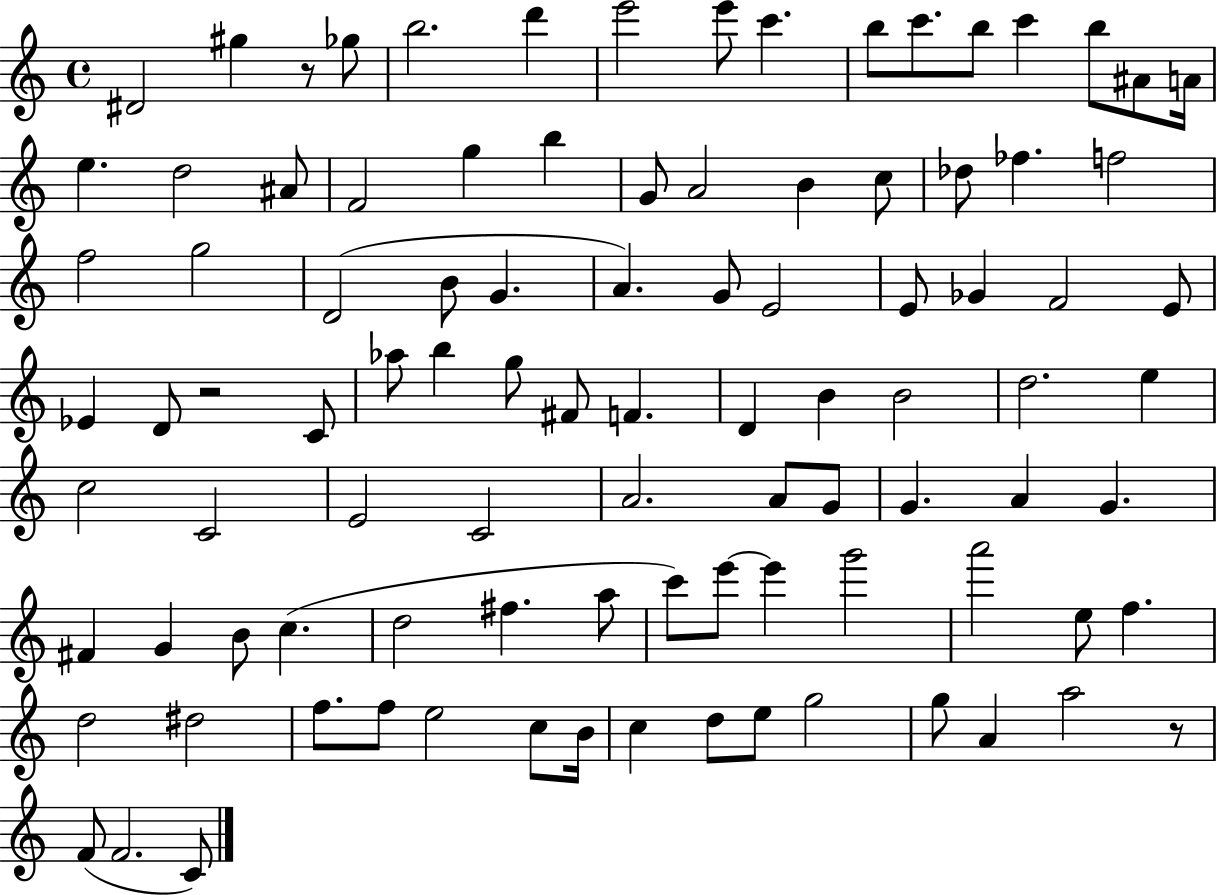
{
  \clef treble
  \time 4/4
  \defaultTimeSignature
  \key c \major
  dis'2 gis''4 r8 ges''8 | b''2. d'''4 | e'''2 e'''8 c'''4. | b''8 c'''8. b''8 c'''4 b''8 ais'8 a'16 | \break e''4. d''2 ais'8 | f'2 g''4 b''4 | g'8 a'2 b'4 c''8 | des''8 fes''4. f''2 | \break f''2 g''2 | d'2( b'8 g'4. | a'4.) g'8 e'2 | e'8 ges'4 f'2 e'8 | \break ees'4 d'8 r2 c'8 | aes''8 b''4 g''8 fis'8 f'4. | d'4 b'4 b'2 | d''2. e''4 | \break c''2 c'2 | e'2 c'2 | a'2. a'8 g'8 | g'4. a'4 g'4. | \break fis'4 g'4 b'8 c''4.( | d''2 fis''4. a''8 | c'''8) e'''8~ e'''4 g'''2 | a'''2 e''8 f''4. | \break d''2 dis''2 | f''8. f''8 e''2 c''8 b'16 | c''4 d''8 e''8 g''2 | g''8 a'4 a''2 r8 | \break f'8( f'2. c'8) | \bar "|."
}